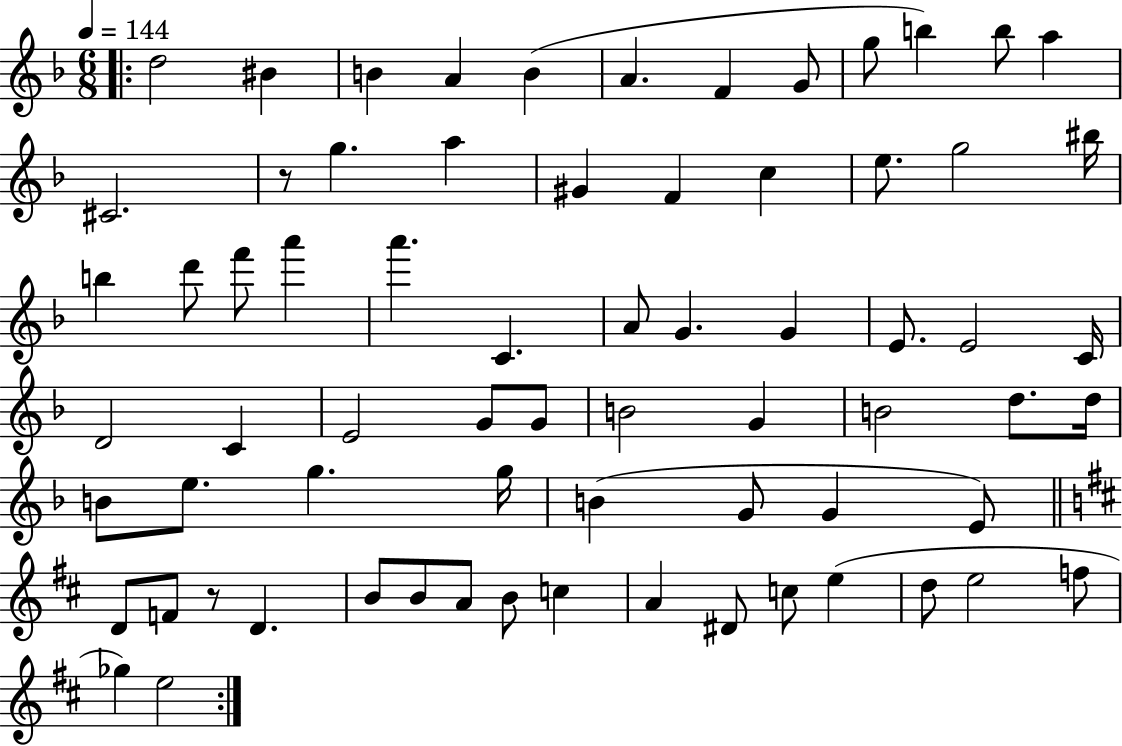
{
  \clef treble
  \numericTimeSignature
  \time 6/8
  \key f \major
  \tempo 4 = 144
  \repeat volta 2 { \bar ".|:" d''2 bis'4 | b'4 a'4 b'4( | a'4. f'4 g'8 | g''8 b''4) b''8 a''4 | \break cis'2. | r8 g''4. a''4 | gis'4 f'4 c''4 | e''8. g''2 bis''16 | \break b''4 d'''8 f'''8 a'''4 | a'''4. c'4. | a'8 g'4. g'4 | e'8. e'2 c'16 | \break d'2 c'4 | e'2 g'8 g'8 | b'2 g'4 | b'2 d''8. d''16 | \break b'8 e''8. g''4. g''16 | b'4( g'8 g'4 e'8) | \bar "||" \break \key d \major d'8 f'8 r8 d'4. | b'8 b'8 a'8 b'8 c''4 | a'4 dis'8 c''8 e''4( | d''8 e''2 f''8 | \break ges''4) e''2 | }
}